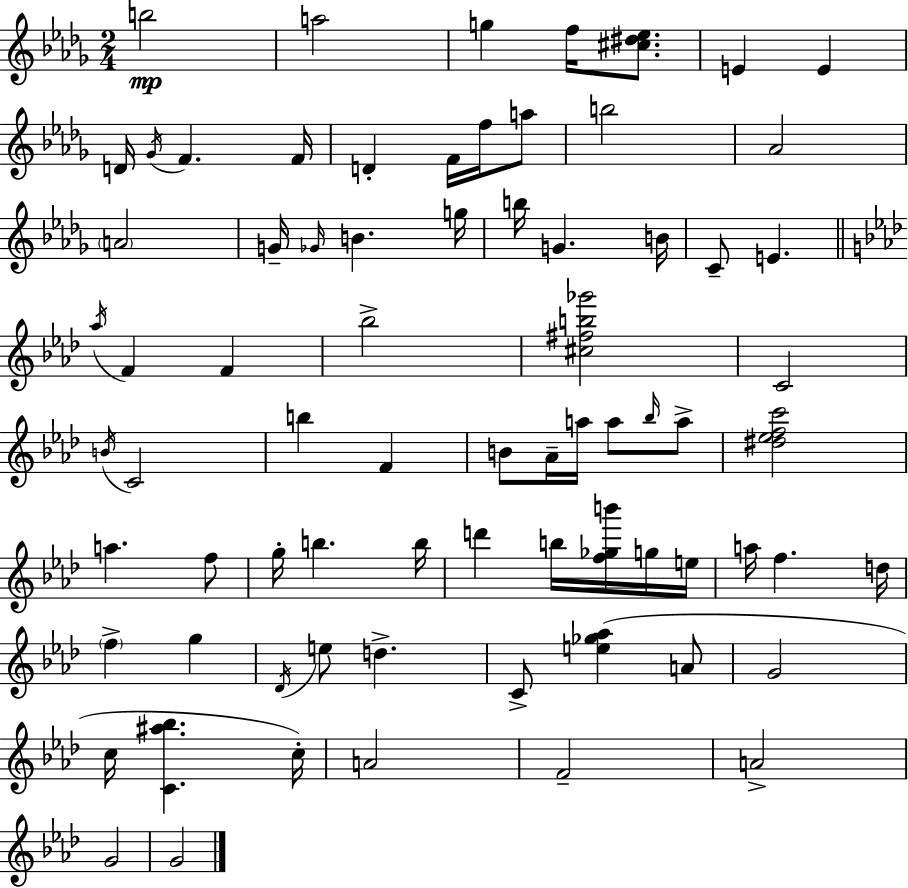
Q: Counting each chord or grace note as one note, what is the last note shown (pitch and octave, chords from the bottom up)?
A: G4